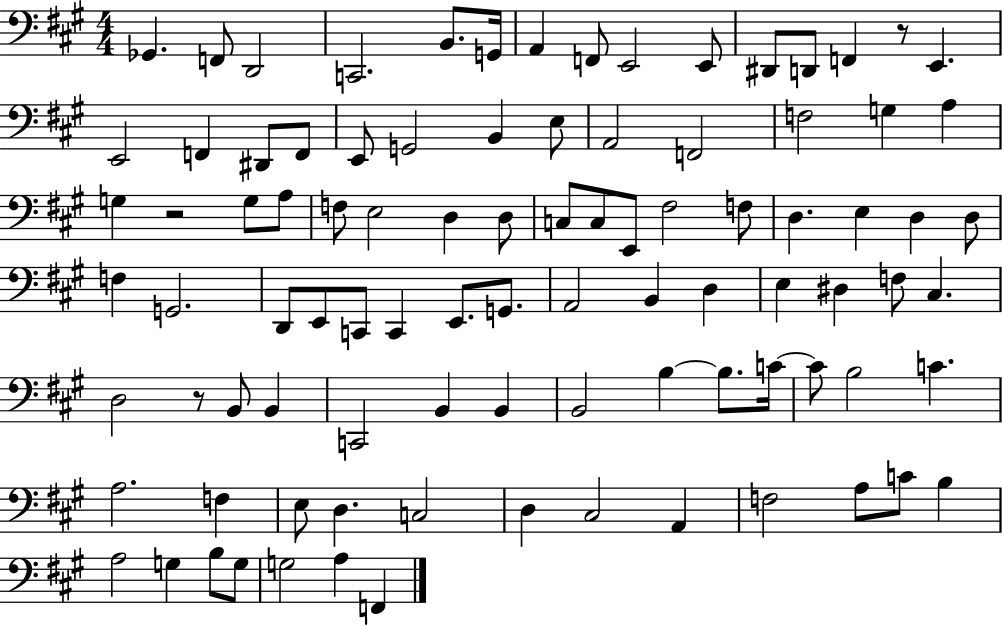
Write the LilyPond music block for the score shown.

{
  \clef bass
  \numericTimeSignature
  \time 4/4
  \key a \major
  ges,4. f,8 d,2 | c,2. b,8. g,16 | a,4 f,8 e,2 e,8 | dis,8 d,8 f,4 r8 e,4. | \break e,2 f,4 dis,8 f,8 | e,8 g,2 b,4 e8 | a,2 f,2 | f2 g4 a4 | \break g4 r2 g8 a8 | f8 e2 d4 d8 | c8 c8 e,8 fis2 f8 | d4. e4 d4 d8 | \break f4 g,2. | d,8 e,8 c,8 c,4 e,8. g,8. | a,2 b,4 d4 | e4 dis4 f8 cis4. | \break d2 r8 b,8 b,4 | c,2 b,4 b,4 | b,2 b4~ b8. c'16~ | c'8 b2 c'4. | \break a2. f4 | e8 d4. c2 | d4 cis2 a,4 | f2 a8 c'8 b4 | \break a2 g4 b8 g8 | g2 a4 f,4 | \bar "|."
}